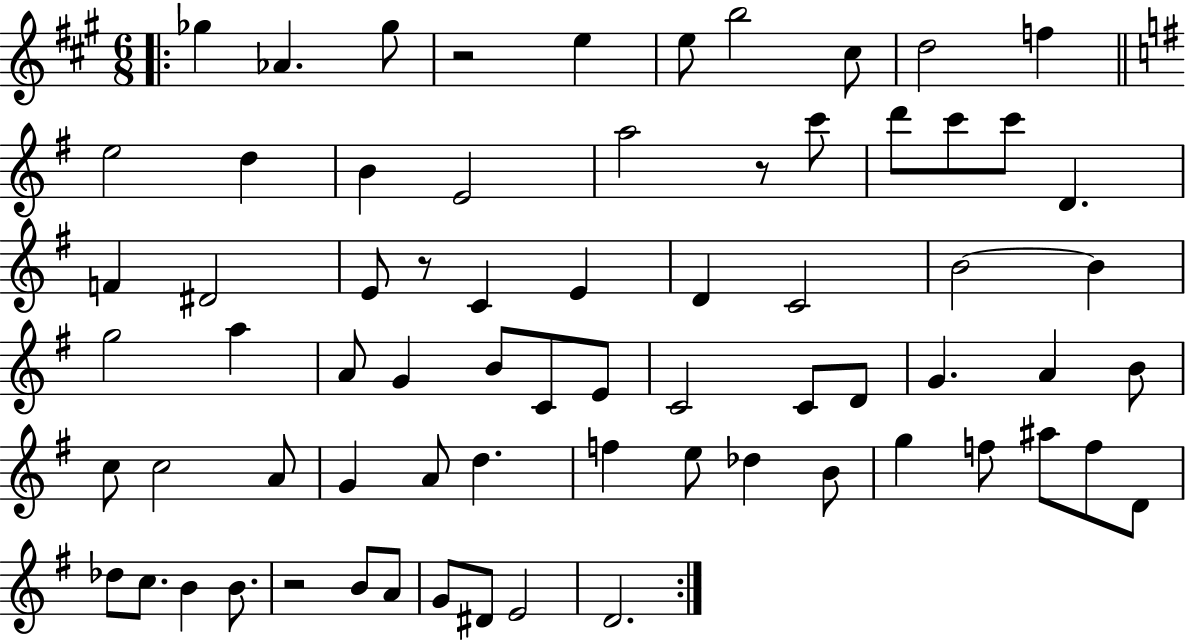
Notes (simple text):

Gb5/q Ab4/q. Gb5/e R/h E5/q E5/e B5/h C#5/e D5/h F5/q E5/h D5/q B4/q E4/h A5/h R/e C6/e D6/e C6/e C6/e D4/q. F4/q D#4/h E4/e R/e C4/q E4/q D4/q C4/h B4/h B4/q G5/h A5/q A4/e G4/q B4/e C4/e E4/e C4/h C4/e D4/e G4/q. A4/q B4/e C5/e C5/h A4/e G4/q A4/e D5/q. F5/q E5/e Db5/q B4/e G5/q F5/e A#5/e F5/e D4/e Db5/e C5/e. B4/q B4/e. R/h B4/e A4/e G4/e D#4/e E4/h D4/h.